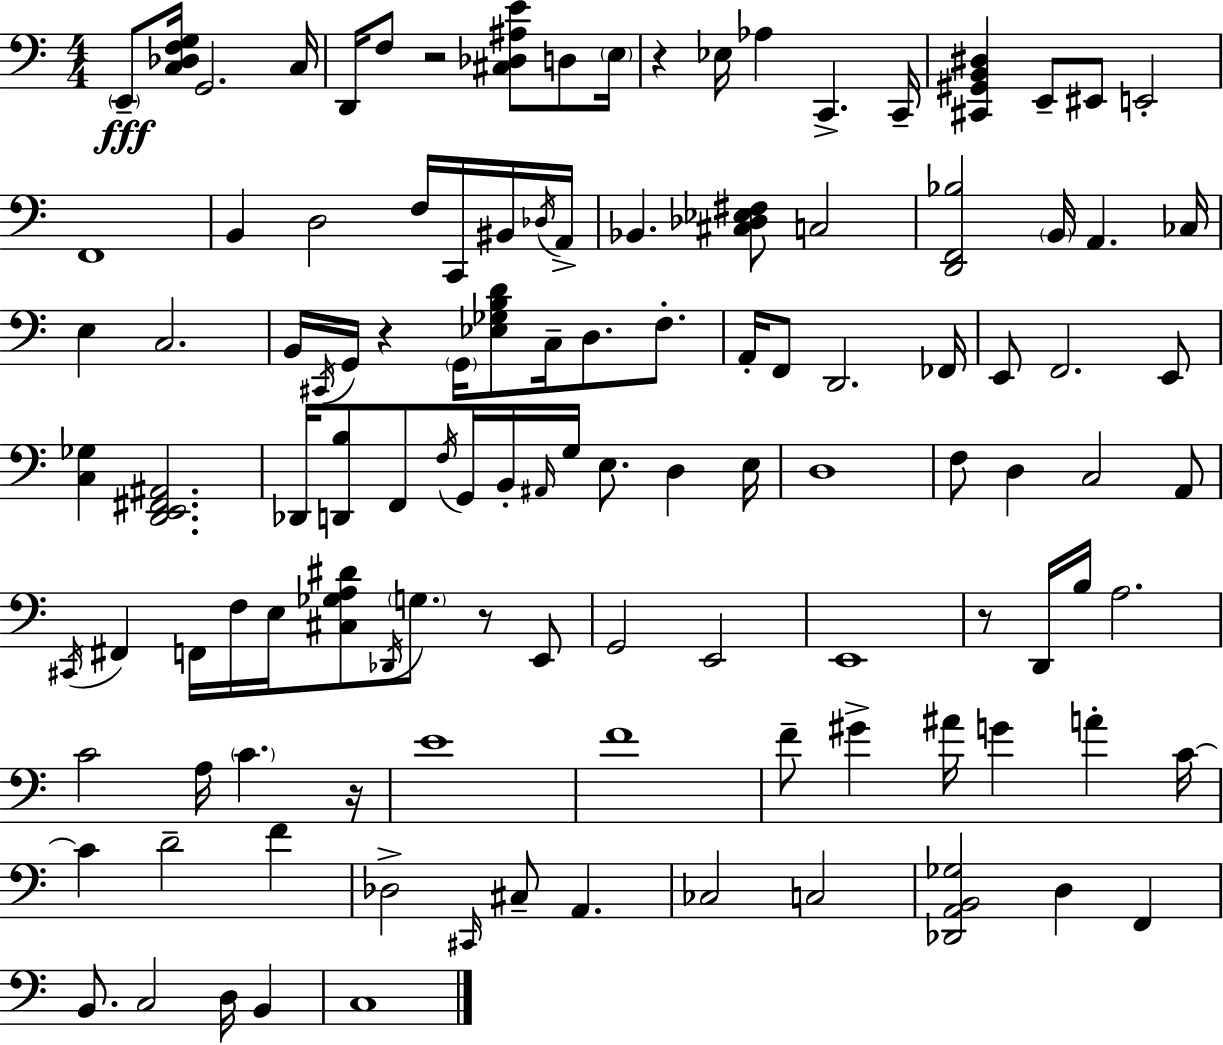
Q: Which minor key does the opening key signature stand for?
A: A minor